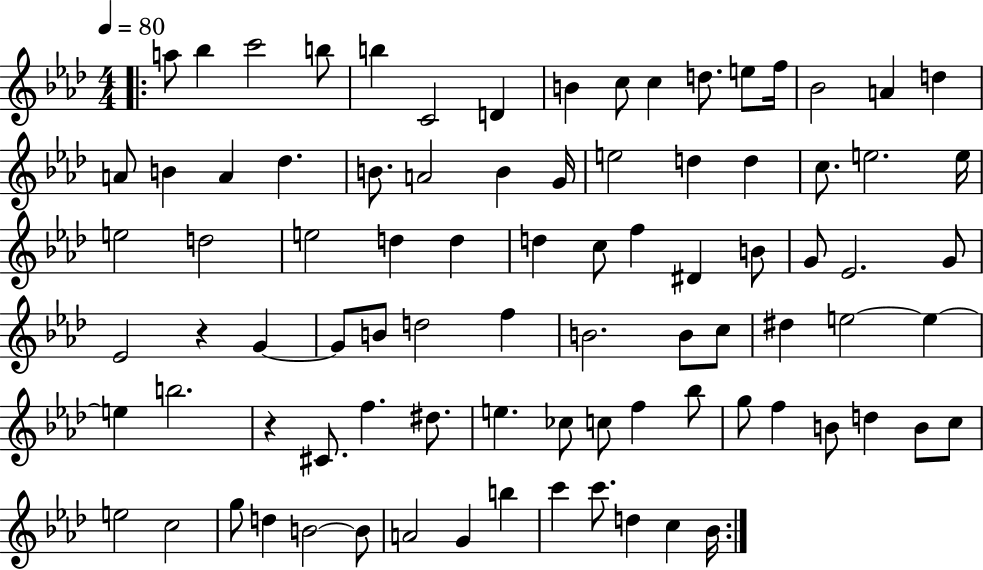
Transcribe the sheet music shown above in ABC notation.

X:1
T:
M:4/4
L:1/8
Q:1/4=80
K:Ab
|: =a b2 c'4 =b | =b2 C4 =D2 | =B2 c c2 =d3/2 =e f/2 | B4 =A2 =d2 |
=A =B2 =A2 d3 | =B3/2 =A4 =B2 G/2 | =e4 =d2 =d2 | c3/2 =e6 =e/2 |
=e4 =d4 | =e4 =d2 =d2 | =d2 c f2 ^D2 =B | G E6 G |
E4 z2 G2- | G =B =d4 f2 | =B6 =B c | ^d2 =e4- =e2- |
=e2 =b6 | z2 ^C3/2 f3 ^d3/2 | =e3 _c =c f2 b | g f2 =B =d2 =B c |
=e4 c4 | g =d2 =B4- =B | =A4 G2 =b2 | c'2 c'3/2 =d2 c2 B/2 :|